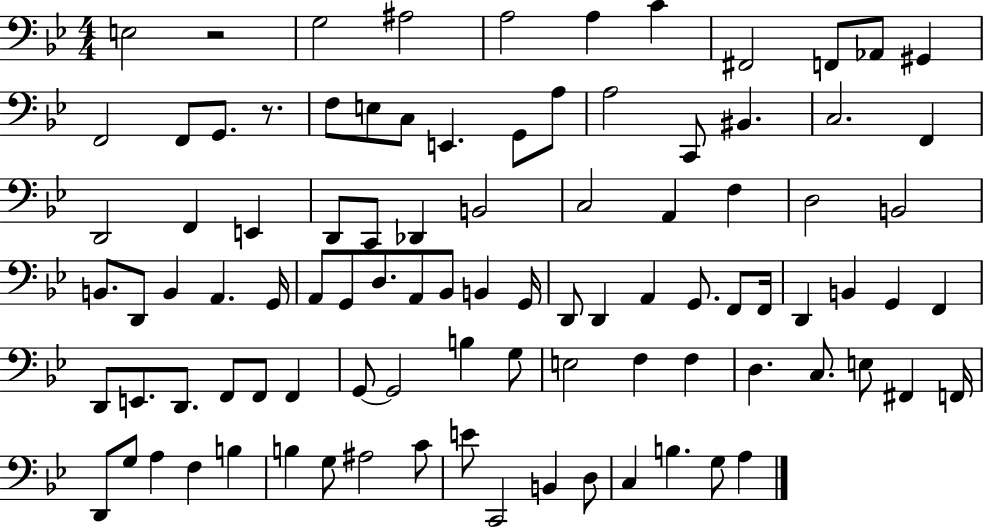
X:1
T:
M:4/4
L:1/8
K:Bb clef=bass
=E,4 z4 | G,4 ^A,4 | A,4 A,2 C2 | ^F,,4 =F,, _A,, ^G,,2 |
F,,4 F,, G,,3/2 z3/2 | F, =E, C, =E,,3 G,, A, | A,4 C,, ^B,,3 | C,6 F,,2 |
D,,4 F,,2 =E,,2 | D,, C,, _D,,2 =B,,4 | C,4 A,,2 F,2 | D,4 =B,,4 |
=B,,3/2 D,, =B,,2 A,,3 G,,/2 | A,, G,, D,3/2 A,, B,, =B,,2 G,,/2 | D,, D,,2 A,,2 G,,3/2 F,, F,,/2 | D,,2 =B,,2 G,,2 F,,2 |
D,, =E,,3/2 D,,3/2 F,, F,, F,,2 | G,,- G,,4 =B,2 G, | =E,4 F,2 F,2 | D,3 C,3/2 =E, ^F,,2 =F,,/2 |
D,, G, A,2 F,2 =B,2 | =B,2 G, ^A,4 C | =E C,,4 =B,,2 D, | C,2 =B,3 G, A,2 |]